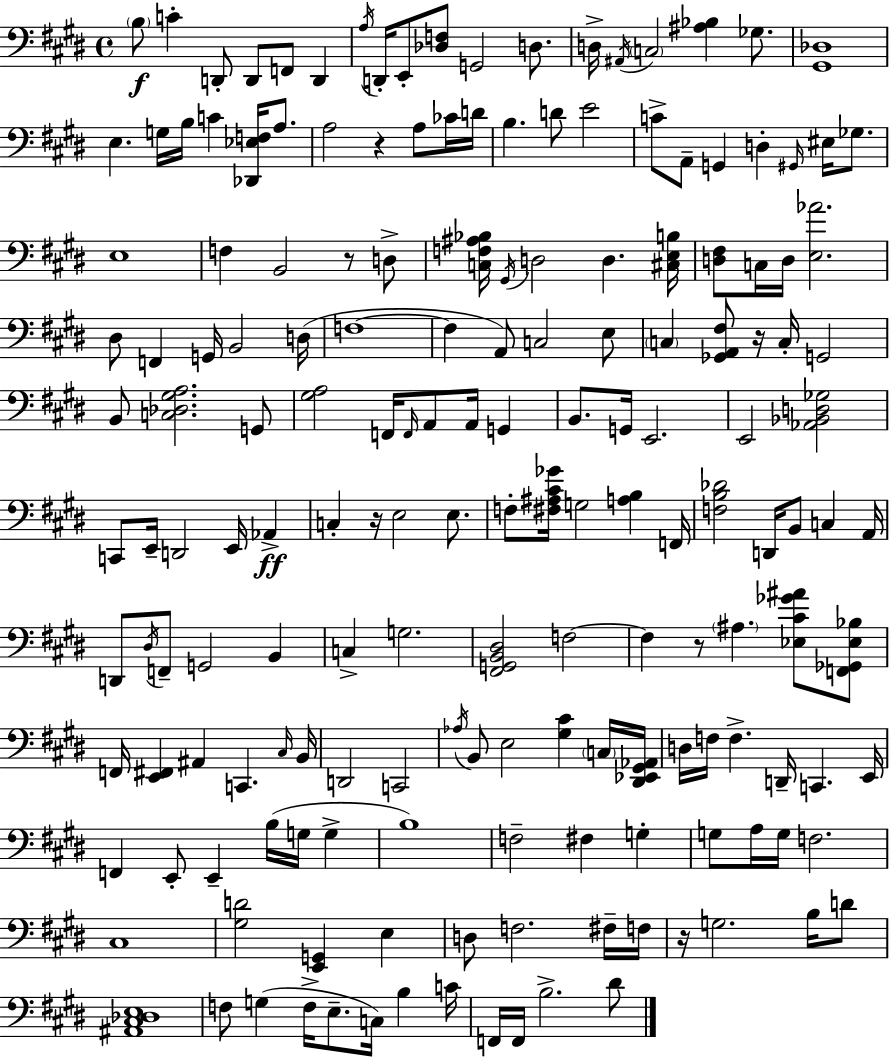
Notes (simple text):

B3/e C4/q D2/e D2/e F2/e D2/q {A3/s} D2/s E2/e [Db3,F3]/e G2/h D3/e. D3/s {A#2/s} C3/h [A#3,Bb3]/q Gb3/e. [G#2,Db3]/w E3/q. G3/s B3/s C4/q [Db2,Eb3,F3]/s A3/e. A3/h R/q A3/e Cb4/s D4/s B3/q. D4/e E4/h C4/e A2/e G2/q D3/q {G#2/s} E#3/s Gb3/e. E3/w F3/q B2/h R/e D3/e [C3,F3,A#3,Bb3]/s {G#2/s} D3/h D3/q. [C#3,E3,B3]/s [D3,F#3]/e C3/s D3/s [E3,Ab4]/h. D#3/e F2/q G2/s B2/h D3/s F3/w F3/q A2/e C3/h E3/e C3/q [Gb2,A2,F#3]/e R/s C3/s G2/h B2/e [C3,Db3,G#3,A3]/h. G2/e [G#3,A3]/h F2/s {F2/s} A2/e A2/s G2/q B2/e. G2/s E2/h. E2/h [Ab2,Bb2,D3,Gb3]/h C2/e E2/s D2/h E2/s Ab2/q C3/q R/s E3/h E3/e. F3/e [F#3,A#3,C#4,Gb4]/s G3/h [A3,B3]/q F2/s [F3,B3,Db4]/h D2/s B2/e C3/q A2/s D2/e {D#3/s} F2/e G2/h B2/q C3/q G3/h. [F#2,G2,B2,D#3]/h F3/h F3/q R/e A#3/q. [Eb3,C#4,Gb4,A#4]/e [F2,Gb2,Eb3,Bb3]/e F2/s [E2,F#2]/q A#2/q C2/q. {C#3/s} B2/s D2/h C2/h {Ab3/s} B2/e E3/h [G#3,C#4]/q C3/s [D#2,Eb2,G#2,Ab2]/s D3/s F3/s F3/q. D2/s C2/q. E2/s F2/q E2/e E2/q B3/s G3/s G3/q B3/w F3/h F#3/q G3/q G3/e A3/s G3/s F3/h. C#3/w [G#3,D4]/h [E2,G2]/q E3/q D3/e F3/h. F#3/s F3/s R/s G3/h. B3/s D4/e [A#2,C#3,Db3,E3]/w F3/e G3/q F3/s E3/e. C3/s B3/q C4/s F2/s F2/s B3/h. D#4/e